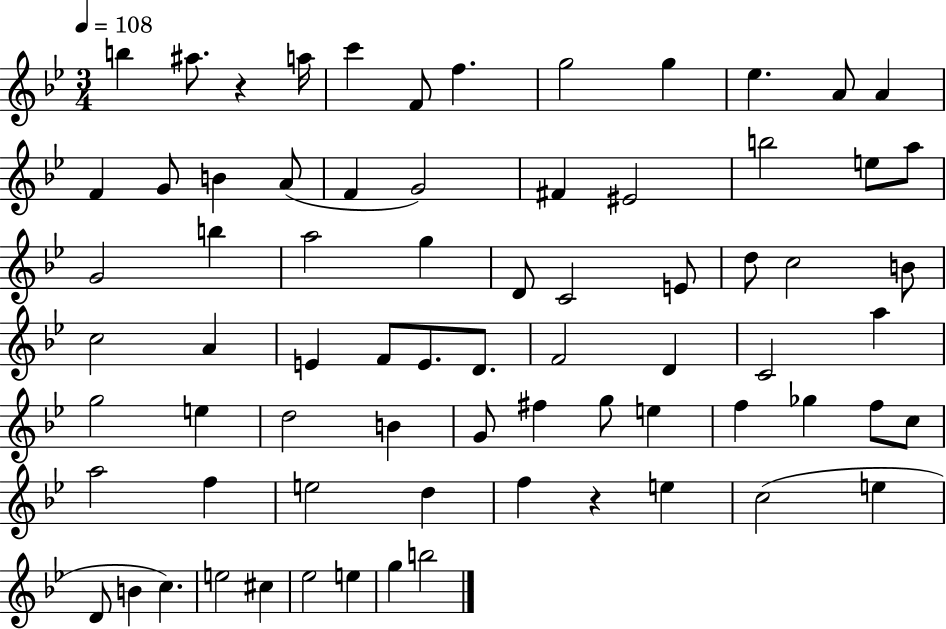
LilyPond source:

{
  \clef treble
  \numericTimeSignature
  \time 3/4
  \key bes \major
  \tempo 4 = 108
  b''4 ais''8. r4 a''16 | c'''4 f'8 f''4. | g''2 g''4 | ees''4. a'8 a'4 | \break f'4 g'8 b'4 a'8( | f'4 g'2) | fis'4 eis'2 | b''2 e''8 a''8 | \break g'2 b''4 | a''2 g''4 | d'8 c'2 e'8 | d''8 c''2 b'8 | \break c''2 a'4 | e'4 f'8 e'8. d'8. | f'2 d'4 | c'2 a''4 | \break g''2 e''4 | d''2 b'4 | g'8 fis''4 g''8 e''4 | f''4 ges''4 f''8 c''8 | \break a''2 f''4 | e''2 d''4 | f''4 r4 e''4 | c''2( e''4 | \break d'8 b'4 c''4.) | e''2 cis''4 | ees''2 e''4 | g''4 b''2 | \break \bar "|."
}